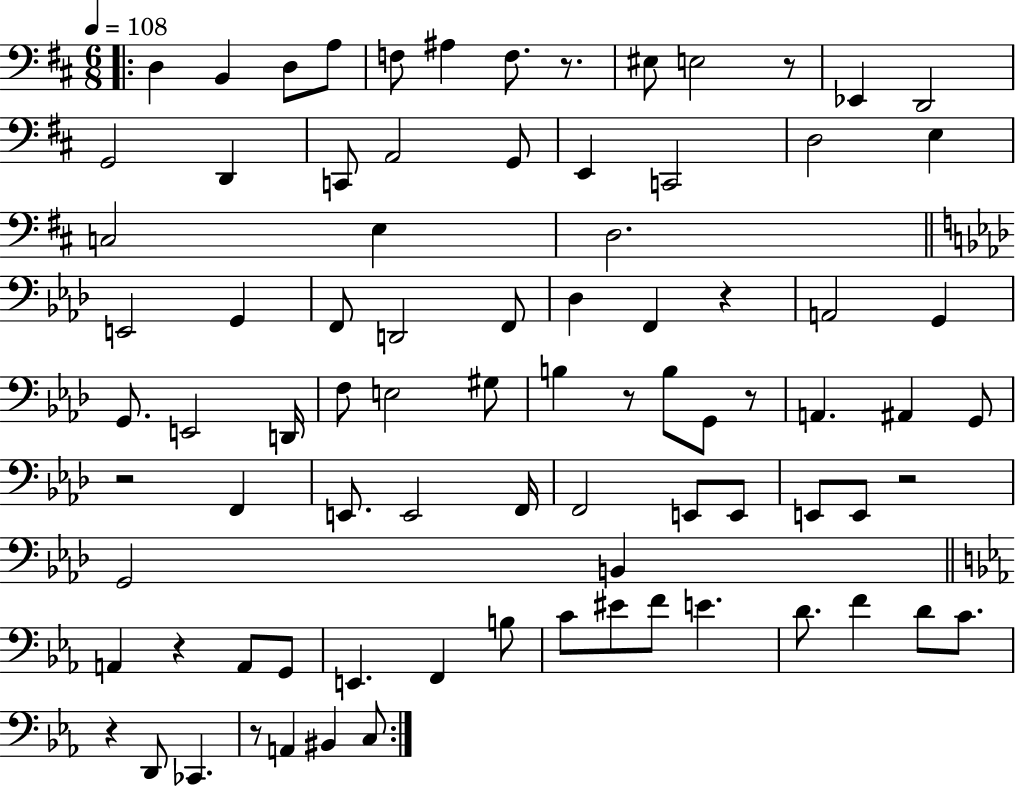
D3/q B2/q D3/e A3/e F3/e A#3/q F3/e. R/e. E#3/e E3/h R/e Eb2/q D2/h G2/h D2/q C2/e A2/h G2/e E2/q C2/h D3/h E3/q C3/h E3/q D3/h. E2/h G2/q F2/e D2/h F2/e Db3/q F2/q R/q A2/h G2/q G2/e. E2/h D2/s F3/e E3/h G#3/e B3/q R/e B3/e G2/e R/e A2/q. A#2/q G2/e R/h F2/q E2/e. E2/h F2/s F2/h E2/e E2/e E2/e E2/e R/h G2/h B2/q A2/q R/q A2/e G2/e E2/q. F2/q B3/e C4/e E#4/e F4/e E4/q. D4/e. F4/q D4/e C4/e. R/q D2/e Cb2/q. R/e A2/q B#2/q C3/e